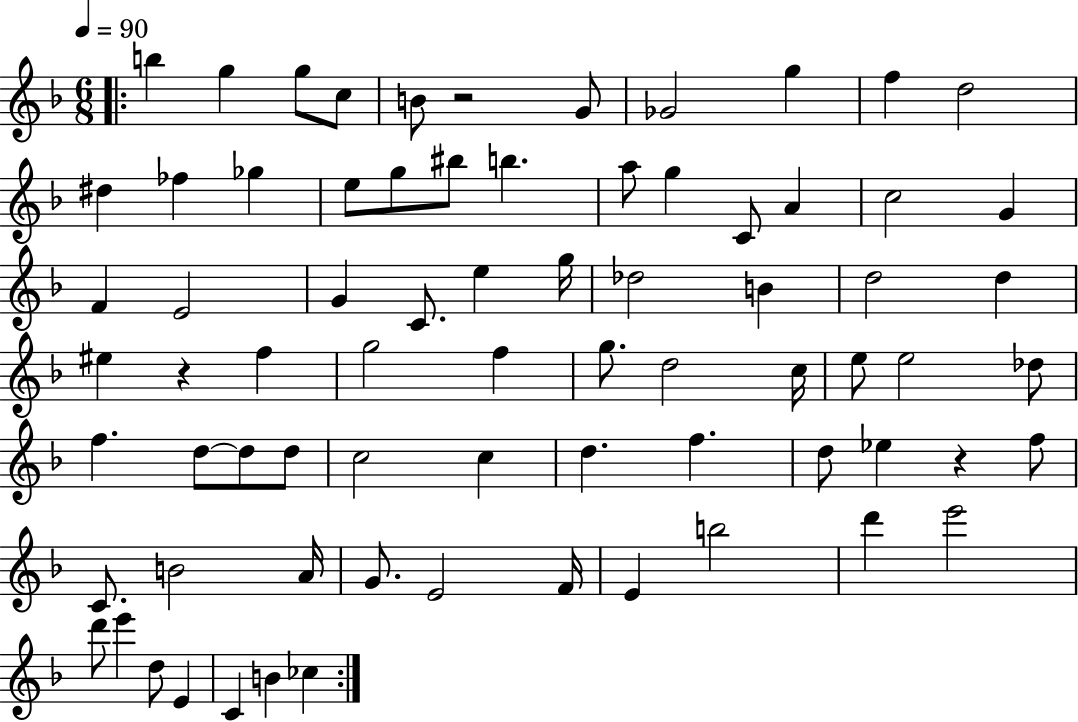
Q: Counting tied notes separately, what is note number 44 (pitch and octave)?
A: F5